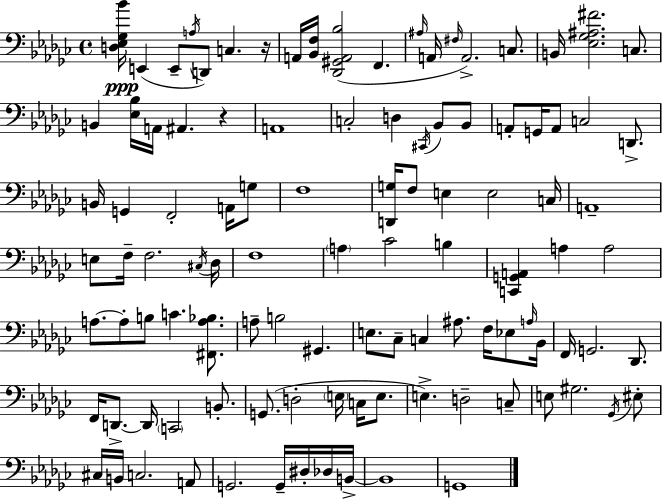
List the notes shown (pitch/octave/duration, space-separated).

[D3,Eb3,Gb3,Bb4]/s E2/q E2/e {A3/s} D2/e C3/q. R/s A2/s [Bb2,F3]/s [Db2,G#2,A2,Bb3]/h F2/q. {A#3/s} A2/s {F#3/s} A2/h. C3/e. B2/s [Eb3,Gb3,A#3,F#4]/h. C3/e. B2/q [Eb3,Bb3]/s A2/s A#2/q. R/q A2/w C3/h D3/q {C#2/s} Bb2/e Bb2/e A2/e G2/s A2/e C3/h D2/e. B2/s G2/q F2/h A2/s G3/e F3/w [D2,G3]/s F3/e E3/q E3/h C3/s A2/w E3/e F3/s F3/h. {C#3/s} Db3/s F3/w A3/q Cb4/h B3/q [C2,G2,A2]/q A3/q A3/h A3/e. A3/e B3/e C4/q. [F#2,A3,Bb3]/e. A3/e B3/h G#2/q. E3/e. Cb3/e C3/q A#3/e. F3/s Eb3/e {A3/s} Bb2/s F2/s G2/h. Db2/e. F2/s D2/e. D2/s C2/h B2/e. G2/e. D3/h E3/s C3/s E3/e. E3/q. D3/h C3/e E3/e G#3/h. {Gb2/s} E#3/e C#3/s B2/s C3/h. A2/e G2/h. G2/s D#3/s Db3/s B2/s B2/w G2/w